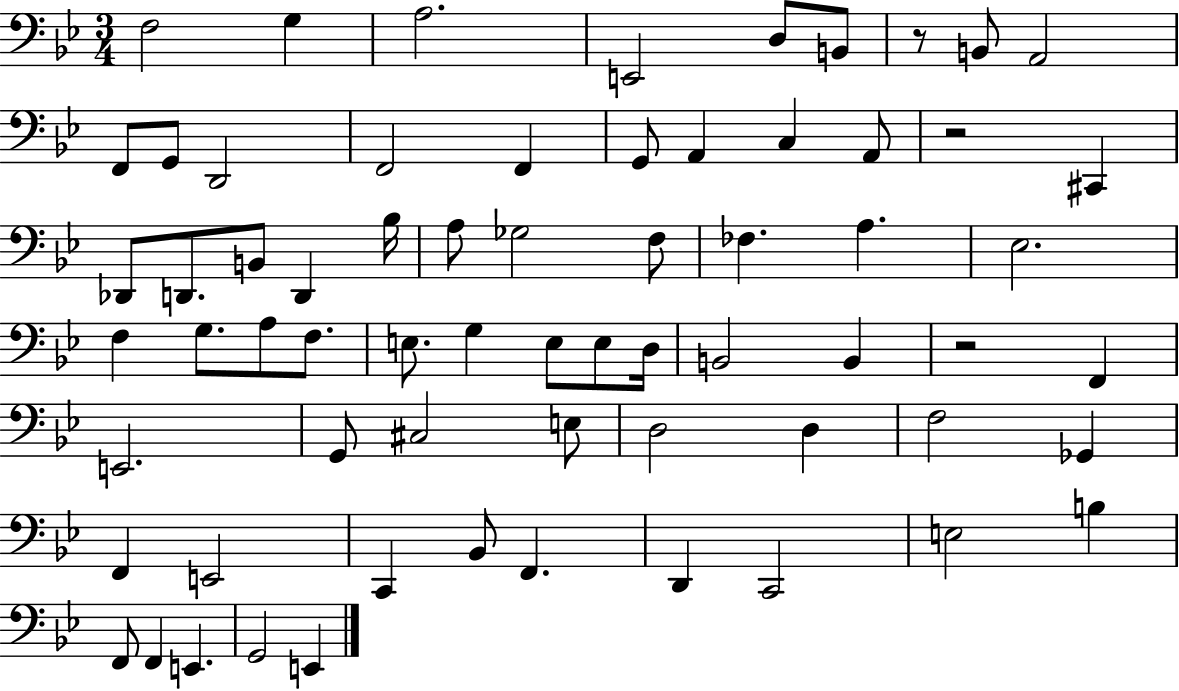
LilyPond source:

{
  \clef bass
  \numericTimeSignature
  \time 3/4
  \key bes \major
  f2 g4 | a2. | e,2 d8 b,8 | r8 b,8 a,2 | \break f,8 g,8 d,2 | f,2 f,4 | g,8 a,4 c4 a,8 | r2 cis,4 | \break des,8 d,8. b,8 d,4 bes16 | a8 ges2 f8 | fes4. a4. | ees2. | \break f4 g8. a8 f8. | e8. g4 e8 e8 d16 | b,2 b,4 | r2 f,4 | \break e,2. | g,8 cis2 e8 | d2 d4 | f2 ges,4 | \break f,4 e,2 | c,4 bes,8 f,4. | d,4 c,2 | e2 b4 | \break f,8 f,4 e,4. | g,2 e,4 | \bar "|."
}